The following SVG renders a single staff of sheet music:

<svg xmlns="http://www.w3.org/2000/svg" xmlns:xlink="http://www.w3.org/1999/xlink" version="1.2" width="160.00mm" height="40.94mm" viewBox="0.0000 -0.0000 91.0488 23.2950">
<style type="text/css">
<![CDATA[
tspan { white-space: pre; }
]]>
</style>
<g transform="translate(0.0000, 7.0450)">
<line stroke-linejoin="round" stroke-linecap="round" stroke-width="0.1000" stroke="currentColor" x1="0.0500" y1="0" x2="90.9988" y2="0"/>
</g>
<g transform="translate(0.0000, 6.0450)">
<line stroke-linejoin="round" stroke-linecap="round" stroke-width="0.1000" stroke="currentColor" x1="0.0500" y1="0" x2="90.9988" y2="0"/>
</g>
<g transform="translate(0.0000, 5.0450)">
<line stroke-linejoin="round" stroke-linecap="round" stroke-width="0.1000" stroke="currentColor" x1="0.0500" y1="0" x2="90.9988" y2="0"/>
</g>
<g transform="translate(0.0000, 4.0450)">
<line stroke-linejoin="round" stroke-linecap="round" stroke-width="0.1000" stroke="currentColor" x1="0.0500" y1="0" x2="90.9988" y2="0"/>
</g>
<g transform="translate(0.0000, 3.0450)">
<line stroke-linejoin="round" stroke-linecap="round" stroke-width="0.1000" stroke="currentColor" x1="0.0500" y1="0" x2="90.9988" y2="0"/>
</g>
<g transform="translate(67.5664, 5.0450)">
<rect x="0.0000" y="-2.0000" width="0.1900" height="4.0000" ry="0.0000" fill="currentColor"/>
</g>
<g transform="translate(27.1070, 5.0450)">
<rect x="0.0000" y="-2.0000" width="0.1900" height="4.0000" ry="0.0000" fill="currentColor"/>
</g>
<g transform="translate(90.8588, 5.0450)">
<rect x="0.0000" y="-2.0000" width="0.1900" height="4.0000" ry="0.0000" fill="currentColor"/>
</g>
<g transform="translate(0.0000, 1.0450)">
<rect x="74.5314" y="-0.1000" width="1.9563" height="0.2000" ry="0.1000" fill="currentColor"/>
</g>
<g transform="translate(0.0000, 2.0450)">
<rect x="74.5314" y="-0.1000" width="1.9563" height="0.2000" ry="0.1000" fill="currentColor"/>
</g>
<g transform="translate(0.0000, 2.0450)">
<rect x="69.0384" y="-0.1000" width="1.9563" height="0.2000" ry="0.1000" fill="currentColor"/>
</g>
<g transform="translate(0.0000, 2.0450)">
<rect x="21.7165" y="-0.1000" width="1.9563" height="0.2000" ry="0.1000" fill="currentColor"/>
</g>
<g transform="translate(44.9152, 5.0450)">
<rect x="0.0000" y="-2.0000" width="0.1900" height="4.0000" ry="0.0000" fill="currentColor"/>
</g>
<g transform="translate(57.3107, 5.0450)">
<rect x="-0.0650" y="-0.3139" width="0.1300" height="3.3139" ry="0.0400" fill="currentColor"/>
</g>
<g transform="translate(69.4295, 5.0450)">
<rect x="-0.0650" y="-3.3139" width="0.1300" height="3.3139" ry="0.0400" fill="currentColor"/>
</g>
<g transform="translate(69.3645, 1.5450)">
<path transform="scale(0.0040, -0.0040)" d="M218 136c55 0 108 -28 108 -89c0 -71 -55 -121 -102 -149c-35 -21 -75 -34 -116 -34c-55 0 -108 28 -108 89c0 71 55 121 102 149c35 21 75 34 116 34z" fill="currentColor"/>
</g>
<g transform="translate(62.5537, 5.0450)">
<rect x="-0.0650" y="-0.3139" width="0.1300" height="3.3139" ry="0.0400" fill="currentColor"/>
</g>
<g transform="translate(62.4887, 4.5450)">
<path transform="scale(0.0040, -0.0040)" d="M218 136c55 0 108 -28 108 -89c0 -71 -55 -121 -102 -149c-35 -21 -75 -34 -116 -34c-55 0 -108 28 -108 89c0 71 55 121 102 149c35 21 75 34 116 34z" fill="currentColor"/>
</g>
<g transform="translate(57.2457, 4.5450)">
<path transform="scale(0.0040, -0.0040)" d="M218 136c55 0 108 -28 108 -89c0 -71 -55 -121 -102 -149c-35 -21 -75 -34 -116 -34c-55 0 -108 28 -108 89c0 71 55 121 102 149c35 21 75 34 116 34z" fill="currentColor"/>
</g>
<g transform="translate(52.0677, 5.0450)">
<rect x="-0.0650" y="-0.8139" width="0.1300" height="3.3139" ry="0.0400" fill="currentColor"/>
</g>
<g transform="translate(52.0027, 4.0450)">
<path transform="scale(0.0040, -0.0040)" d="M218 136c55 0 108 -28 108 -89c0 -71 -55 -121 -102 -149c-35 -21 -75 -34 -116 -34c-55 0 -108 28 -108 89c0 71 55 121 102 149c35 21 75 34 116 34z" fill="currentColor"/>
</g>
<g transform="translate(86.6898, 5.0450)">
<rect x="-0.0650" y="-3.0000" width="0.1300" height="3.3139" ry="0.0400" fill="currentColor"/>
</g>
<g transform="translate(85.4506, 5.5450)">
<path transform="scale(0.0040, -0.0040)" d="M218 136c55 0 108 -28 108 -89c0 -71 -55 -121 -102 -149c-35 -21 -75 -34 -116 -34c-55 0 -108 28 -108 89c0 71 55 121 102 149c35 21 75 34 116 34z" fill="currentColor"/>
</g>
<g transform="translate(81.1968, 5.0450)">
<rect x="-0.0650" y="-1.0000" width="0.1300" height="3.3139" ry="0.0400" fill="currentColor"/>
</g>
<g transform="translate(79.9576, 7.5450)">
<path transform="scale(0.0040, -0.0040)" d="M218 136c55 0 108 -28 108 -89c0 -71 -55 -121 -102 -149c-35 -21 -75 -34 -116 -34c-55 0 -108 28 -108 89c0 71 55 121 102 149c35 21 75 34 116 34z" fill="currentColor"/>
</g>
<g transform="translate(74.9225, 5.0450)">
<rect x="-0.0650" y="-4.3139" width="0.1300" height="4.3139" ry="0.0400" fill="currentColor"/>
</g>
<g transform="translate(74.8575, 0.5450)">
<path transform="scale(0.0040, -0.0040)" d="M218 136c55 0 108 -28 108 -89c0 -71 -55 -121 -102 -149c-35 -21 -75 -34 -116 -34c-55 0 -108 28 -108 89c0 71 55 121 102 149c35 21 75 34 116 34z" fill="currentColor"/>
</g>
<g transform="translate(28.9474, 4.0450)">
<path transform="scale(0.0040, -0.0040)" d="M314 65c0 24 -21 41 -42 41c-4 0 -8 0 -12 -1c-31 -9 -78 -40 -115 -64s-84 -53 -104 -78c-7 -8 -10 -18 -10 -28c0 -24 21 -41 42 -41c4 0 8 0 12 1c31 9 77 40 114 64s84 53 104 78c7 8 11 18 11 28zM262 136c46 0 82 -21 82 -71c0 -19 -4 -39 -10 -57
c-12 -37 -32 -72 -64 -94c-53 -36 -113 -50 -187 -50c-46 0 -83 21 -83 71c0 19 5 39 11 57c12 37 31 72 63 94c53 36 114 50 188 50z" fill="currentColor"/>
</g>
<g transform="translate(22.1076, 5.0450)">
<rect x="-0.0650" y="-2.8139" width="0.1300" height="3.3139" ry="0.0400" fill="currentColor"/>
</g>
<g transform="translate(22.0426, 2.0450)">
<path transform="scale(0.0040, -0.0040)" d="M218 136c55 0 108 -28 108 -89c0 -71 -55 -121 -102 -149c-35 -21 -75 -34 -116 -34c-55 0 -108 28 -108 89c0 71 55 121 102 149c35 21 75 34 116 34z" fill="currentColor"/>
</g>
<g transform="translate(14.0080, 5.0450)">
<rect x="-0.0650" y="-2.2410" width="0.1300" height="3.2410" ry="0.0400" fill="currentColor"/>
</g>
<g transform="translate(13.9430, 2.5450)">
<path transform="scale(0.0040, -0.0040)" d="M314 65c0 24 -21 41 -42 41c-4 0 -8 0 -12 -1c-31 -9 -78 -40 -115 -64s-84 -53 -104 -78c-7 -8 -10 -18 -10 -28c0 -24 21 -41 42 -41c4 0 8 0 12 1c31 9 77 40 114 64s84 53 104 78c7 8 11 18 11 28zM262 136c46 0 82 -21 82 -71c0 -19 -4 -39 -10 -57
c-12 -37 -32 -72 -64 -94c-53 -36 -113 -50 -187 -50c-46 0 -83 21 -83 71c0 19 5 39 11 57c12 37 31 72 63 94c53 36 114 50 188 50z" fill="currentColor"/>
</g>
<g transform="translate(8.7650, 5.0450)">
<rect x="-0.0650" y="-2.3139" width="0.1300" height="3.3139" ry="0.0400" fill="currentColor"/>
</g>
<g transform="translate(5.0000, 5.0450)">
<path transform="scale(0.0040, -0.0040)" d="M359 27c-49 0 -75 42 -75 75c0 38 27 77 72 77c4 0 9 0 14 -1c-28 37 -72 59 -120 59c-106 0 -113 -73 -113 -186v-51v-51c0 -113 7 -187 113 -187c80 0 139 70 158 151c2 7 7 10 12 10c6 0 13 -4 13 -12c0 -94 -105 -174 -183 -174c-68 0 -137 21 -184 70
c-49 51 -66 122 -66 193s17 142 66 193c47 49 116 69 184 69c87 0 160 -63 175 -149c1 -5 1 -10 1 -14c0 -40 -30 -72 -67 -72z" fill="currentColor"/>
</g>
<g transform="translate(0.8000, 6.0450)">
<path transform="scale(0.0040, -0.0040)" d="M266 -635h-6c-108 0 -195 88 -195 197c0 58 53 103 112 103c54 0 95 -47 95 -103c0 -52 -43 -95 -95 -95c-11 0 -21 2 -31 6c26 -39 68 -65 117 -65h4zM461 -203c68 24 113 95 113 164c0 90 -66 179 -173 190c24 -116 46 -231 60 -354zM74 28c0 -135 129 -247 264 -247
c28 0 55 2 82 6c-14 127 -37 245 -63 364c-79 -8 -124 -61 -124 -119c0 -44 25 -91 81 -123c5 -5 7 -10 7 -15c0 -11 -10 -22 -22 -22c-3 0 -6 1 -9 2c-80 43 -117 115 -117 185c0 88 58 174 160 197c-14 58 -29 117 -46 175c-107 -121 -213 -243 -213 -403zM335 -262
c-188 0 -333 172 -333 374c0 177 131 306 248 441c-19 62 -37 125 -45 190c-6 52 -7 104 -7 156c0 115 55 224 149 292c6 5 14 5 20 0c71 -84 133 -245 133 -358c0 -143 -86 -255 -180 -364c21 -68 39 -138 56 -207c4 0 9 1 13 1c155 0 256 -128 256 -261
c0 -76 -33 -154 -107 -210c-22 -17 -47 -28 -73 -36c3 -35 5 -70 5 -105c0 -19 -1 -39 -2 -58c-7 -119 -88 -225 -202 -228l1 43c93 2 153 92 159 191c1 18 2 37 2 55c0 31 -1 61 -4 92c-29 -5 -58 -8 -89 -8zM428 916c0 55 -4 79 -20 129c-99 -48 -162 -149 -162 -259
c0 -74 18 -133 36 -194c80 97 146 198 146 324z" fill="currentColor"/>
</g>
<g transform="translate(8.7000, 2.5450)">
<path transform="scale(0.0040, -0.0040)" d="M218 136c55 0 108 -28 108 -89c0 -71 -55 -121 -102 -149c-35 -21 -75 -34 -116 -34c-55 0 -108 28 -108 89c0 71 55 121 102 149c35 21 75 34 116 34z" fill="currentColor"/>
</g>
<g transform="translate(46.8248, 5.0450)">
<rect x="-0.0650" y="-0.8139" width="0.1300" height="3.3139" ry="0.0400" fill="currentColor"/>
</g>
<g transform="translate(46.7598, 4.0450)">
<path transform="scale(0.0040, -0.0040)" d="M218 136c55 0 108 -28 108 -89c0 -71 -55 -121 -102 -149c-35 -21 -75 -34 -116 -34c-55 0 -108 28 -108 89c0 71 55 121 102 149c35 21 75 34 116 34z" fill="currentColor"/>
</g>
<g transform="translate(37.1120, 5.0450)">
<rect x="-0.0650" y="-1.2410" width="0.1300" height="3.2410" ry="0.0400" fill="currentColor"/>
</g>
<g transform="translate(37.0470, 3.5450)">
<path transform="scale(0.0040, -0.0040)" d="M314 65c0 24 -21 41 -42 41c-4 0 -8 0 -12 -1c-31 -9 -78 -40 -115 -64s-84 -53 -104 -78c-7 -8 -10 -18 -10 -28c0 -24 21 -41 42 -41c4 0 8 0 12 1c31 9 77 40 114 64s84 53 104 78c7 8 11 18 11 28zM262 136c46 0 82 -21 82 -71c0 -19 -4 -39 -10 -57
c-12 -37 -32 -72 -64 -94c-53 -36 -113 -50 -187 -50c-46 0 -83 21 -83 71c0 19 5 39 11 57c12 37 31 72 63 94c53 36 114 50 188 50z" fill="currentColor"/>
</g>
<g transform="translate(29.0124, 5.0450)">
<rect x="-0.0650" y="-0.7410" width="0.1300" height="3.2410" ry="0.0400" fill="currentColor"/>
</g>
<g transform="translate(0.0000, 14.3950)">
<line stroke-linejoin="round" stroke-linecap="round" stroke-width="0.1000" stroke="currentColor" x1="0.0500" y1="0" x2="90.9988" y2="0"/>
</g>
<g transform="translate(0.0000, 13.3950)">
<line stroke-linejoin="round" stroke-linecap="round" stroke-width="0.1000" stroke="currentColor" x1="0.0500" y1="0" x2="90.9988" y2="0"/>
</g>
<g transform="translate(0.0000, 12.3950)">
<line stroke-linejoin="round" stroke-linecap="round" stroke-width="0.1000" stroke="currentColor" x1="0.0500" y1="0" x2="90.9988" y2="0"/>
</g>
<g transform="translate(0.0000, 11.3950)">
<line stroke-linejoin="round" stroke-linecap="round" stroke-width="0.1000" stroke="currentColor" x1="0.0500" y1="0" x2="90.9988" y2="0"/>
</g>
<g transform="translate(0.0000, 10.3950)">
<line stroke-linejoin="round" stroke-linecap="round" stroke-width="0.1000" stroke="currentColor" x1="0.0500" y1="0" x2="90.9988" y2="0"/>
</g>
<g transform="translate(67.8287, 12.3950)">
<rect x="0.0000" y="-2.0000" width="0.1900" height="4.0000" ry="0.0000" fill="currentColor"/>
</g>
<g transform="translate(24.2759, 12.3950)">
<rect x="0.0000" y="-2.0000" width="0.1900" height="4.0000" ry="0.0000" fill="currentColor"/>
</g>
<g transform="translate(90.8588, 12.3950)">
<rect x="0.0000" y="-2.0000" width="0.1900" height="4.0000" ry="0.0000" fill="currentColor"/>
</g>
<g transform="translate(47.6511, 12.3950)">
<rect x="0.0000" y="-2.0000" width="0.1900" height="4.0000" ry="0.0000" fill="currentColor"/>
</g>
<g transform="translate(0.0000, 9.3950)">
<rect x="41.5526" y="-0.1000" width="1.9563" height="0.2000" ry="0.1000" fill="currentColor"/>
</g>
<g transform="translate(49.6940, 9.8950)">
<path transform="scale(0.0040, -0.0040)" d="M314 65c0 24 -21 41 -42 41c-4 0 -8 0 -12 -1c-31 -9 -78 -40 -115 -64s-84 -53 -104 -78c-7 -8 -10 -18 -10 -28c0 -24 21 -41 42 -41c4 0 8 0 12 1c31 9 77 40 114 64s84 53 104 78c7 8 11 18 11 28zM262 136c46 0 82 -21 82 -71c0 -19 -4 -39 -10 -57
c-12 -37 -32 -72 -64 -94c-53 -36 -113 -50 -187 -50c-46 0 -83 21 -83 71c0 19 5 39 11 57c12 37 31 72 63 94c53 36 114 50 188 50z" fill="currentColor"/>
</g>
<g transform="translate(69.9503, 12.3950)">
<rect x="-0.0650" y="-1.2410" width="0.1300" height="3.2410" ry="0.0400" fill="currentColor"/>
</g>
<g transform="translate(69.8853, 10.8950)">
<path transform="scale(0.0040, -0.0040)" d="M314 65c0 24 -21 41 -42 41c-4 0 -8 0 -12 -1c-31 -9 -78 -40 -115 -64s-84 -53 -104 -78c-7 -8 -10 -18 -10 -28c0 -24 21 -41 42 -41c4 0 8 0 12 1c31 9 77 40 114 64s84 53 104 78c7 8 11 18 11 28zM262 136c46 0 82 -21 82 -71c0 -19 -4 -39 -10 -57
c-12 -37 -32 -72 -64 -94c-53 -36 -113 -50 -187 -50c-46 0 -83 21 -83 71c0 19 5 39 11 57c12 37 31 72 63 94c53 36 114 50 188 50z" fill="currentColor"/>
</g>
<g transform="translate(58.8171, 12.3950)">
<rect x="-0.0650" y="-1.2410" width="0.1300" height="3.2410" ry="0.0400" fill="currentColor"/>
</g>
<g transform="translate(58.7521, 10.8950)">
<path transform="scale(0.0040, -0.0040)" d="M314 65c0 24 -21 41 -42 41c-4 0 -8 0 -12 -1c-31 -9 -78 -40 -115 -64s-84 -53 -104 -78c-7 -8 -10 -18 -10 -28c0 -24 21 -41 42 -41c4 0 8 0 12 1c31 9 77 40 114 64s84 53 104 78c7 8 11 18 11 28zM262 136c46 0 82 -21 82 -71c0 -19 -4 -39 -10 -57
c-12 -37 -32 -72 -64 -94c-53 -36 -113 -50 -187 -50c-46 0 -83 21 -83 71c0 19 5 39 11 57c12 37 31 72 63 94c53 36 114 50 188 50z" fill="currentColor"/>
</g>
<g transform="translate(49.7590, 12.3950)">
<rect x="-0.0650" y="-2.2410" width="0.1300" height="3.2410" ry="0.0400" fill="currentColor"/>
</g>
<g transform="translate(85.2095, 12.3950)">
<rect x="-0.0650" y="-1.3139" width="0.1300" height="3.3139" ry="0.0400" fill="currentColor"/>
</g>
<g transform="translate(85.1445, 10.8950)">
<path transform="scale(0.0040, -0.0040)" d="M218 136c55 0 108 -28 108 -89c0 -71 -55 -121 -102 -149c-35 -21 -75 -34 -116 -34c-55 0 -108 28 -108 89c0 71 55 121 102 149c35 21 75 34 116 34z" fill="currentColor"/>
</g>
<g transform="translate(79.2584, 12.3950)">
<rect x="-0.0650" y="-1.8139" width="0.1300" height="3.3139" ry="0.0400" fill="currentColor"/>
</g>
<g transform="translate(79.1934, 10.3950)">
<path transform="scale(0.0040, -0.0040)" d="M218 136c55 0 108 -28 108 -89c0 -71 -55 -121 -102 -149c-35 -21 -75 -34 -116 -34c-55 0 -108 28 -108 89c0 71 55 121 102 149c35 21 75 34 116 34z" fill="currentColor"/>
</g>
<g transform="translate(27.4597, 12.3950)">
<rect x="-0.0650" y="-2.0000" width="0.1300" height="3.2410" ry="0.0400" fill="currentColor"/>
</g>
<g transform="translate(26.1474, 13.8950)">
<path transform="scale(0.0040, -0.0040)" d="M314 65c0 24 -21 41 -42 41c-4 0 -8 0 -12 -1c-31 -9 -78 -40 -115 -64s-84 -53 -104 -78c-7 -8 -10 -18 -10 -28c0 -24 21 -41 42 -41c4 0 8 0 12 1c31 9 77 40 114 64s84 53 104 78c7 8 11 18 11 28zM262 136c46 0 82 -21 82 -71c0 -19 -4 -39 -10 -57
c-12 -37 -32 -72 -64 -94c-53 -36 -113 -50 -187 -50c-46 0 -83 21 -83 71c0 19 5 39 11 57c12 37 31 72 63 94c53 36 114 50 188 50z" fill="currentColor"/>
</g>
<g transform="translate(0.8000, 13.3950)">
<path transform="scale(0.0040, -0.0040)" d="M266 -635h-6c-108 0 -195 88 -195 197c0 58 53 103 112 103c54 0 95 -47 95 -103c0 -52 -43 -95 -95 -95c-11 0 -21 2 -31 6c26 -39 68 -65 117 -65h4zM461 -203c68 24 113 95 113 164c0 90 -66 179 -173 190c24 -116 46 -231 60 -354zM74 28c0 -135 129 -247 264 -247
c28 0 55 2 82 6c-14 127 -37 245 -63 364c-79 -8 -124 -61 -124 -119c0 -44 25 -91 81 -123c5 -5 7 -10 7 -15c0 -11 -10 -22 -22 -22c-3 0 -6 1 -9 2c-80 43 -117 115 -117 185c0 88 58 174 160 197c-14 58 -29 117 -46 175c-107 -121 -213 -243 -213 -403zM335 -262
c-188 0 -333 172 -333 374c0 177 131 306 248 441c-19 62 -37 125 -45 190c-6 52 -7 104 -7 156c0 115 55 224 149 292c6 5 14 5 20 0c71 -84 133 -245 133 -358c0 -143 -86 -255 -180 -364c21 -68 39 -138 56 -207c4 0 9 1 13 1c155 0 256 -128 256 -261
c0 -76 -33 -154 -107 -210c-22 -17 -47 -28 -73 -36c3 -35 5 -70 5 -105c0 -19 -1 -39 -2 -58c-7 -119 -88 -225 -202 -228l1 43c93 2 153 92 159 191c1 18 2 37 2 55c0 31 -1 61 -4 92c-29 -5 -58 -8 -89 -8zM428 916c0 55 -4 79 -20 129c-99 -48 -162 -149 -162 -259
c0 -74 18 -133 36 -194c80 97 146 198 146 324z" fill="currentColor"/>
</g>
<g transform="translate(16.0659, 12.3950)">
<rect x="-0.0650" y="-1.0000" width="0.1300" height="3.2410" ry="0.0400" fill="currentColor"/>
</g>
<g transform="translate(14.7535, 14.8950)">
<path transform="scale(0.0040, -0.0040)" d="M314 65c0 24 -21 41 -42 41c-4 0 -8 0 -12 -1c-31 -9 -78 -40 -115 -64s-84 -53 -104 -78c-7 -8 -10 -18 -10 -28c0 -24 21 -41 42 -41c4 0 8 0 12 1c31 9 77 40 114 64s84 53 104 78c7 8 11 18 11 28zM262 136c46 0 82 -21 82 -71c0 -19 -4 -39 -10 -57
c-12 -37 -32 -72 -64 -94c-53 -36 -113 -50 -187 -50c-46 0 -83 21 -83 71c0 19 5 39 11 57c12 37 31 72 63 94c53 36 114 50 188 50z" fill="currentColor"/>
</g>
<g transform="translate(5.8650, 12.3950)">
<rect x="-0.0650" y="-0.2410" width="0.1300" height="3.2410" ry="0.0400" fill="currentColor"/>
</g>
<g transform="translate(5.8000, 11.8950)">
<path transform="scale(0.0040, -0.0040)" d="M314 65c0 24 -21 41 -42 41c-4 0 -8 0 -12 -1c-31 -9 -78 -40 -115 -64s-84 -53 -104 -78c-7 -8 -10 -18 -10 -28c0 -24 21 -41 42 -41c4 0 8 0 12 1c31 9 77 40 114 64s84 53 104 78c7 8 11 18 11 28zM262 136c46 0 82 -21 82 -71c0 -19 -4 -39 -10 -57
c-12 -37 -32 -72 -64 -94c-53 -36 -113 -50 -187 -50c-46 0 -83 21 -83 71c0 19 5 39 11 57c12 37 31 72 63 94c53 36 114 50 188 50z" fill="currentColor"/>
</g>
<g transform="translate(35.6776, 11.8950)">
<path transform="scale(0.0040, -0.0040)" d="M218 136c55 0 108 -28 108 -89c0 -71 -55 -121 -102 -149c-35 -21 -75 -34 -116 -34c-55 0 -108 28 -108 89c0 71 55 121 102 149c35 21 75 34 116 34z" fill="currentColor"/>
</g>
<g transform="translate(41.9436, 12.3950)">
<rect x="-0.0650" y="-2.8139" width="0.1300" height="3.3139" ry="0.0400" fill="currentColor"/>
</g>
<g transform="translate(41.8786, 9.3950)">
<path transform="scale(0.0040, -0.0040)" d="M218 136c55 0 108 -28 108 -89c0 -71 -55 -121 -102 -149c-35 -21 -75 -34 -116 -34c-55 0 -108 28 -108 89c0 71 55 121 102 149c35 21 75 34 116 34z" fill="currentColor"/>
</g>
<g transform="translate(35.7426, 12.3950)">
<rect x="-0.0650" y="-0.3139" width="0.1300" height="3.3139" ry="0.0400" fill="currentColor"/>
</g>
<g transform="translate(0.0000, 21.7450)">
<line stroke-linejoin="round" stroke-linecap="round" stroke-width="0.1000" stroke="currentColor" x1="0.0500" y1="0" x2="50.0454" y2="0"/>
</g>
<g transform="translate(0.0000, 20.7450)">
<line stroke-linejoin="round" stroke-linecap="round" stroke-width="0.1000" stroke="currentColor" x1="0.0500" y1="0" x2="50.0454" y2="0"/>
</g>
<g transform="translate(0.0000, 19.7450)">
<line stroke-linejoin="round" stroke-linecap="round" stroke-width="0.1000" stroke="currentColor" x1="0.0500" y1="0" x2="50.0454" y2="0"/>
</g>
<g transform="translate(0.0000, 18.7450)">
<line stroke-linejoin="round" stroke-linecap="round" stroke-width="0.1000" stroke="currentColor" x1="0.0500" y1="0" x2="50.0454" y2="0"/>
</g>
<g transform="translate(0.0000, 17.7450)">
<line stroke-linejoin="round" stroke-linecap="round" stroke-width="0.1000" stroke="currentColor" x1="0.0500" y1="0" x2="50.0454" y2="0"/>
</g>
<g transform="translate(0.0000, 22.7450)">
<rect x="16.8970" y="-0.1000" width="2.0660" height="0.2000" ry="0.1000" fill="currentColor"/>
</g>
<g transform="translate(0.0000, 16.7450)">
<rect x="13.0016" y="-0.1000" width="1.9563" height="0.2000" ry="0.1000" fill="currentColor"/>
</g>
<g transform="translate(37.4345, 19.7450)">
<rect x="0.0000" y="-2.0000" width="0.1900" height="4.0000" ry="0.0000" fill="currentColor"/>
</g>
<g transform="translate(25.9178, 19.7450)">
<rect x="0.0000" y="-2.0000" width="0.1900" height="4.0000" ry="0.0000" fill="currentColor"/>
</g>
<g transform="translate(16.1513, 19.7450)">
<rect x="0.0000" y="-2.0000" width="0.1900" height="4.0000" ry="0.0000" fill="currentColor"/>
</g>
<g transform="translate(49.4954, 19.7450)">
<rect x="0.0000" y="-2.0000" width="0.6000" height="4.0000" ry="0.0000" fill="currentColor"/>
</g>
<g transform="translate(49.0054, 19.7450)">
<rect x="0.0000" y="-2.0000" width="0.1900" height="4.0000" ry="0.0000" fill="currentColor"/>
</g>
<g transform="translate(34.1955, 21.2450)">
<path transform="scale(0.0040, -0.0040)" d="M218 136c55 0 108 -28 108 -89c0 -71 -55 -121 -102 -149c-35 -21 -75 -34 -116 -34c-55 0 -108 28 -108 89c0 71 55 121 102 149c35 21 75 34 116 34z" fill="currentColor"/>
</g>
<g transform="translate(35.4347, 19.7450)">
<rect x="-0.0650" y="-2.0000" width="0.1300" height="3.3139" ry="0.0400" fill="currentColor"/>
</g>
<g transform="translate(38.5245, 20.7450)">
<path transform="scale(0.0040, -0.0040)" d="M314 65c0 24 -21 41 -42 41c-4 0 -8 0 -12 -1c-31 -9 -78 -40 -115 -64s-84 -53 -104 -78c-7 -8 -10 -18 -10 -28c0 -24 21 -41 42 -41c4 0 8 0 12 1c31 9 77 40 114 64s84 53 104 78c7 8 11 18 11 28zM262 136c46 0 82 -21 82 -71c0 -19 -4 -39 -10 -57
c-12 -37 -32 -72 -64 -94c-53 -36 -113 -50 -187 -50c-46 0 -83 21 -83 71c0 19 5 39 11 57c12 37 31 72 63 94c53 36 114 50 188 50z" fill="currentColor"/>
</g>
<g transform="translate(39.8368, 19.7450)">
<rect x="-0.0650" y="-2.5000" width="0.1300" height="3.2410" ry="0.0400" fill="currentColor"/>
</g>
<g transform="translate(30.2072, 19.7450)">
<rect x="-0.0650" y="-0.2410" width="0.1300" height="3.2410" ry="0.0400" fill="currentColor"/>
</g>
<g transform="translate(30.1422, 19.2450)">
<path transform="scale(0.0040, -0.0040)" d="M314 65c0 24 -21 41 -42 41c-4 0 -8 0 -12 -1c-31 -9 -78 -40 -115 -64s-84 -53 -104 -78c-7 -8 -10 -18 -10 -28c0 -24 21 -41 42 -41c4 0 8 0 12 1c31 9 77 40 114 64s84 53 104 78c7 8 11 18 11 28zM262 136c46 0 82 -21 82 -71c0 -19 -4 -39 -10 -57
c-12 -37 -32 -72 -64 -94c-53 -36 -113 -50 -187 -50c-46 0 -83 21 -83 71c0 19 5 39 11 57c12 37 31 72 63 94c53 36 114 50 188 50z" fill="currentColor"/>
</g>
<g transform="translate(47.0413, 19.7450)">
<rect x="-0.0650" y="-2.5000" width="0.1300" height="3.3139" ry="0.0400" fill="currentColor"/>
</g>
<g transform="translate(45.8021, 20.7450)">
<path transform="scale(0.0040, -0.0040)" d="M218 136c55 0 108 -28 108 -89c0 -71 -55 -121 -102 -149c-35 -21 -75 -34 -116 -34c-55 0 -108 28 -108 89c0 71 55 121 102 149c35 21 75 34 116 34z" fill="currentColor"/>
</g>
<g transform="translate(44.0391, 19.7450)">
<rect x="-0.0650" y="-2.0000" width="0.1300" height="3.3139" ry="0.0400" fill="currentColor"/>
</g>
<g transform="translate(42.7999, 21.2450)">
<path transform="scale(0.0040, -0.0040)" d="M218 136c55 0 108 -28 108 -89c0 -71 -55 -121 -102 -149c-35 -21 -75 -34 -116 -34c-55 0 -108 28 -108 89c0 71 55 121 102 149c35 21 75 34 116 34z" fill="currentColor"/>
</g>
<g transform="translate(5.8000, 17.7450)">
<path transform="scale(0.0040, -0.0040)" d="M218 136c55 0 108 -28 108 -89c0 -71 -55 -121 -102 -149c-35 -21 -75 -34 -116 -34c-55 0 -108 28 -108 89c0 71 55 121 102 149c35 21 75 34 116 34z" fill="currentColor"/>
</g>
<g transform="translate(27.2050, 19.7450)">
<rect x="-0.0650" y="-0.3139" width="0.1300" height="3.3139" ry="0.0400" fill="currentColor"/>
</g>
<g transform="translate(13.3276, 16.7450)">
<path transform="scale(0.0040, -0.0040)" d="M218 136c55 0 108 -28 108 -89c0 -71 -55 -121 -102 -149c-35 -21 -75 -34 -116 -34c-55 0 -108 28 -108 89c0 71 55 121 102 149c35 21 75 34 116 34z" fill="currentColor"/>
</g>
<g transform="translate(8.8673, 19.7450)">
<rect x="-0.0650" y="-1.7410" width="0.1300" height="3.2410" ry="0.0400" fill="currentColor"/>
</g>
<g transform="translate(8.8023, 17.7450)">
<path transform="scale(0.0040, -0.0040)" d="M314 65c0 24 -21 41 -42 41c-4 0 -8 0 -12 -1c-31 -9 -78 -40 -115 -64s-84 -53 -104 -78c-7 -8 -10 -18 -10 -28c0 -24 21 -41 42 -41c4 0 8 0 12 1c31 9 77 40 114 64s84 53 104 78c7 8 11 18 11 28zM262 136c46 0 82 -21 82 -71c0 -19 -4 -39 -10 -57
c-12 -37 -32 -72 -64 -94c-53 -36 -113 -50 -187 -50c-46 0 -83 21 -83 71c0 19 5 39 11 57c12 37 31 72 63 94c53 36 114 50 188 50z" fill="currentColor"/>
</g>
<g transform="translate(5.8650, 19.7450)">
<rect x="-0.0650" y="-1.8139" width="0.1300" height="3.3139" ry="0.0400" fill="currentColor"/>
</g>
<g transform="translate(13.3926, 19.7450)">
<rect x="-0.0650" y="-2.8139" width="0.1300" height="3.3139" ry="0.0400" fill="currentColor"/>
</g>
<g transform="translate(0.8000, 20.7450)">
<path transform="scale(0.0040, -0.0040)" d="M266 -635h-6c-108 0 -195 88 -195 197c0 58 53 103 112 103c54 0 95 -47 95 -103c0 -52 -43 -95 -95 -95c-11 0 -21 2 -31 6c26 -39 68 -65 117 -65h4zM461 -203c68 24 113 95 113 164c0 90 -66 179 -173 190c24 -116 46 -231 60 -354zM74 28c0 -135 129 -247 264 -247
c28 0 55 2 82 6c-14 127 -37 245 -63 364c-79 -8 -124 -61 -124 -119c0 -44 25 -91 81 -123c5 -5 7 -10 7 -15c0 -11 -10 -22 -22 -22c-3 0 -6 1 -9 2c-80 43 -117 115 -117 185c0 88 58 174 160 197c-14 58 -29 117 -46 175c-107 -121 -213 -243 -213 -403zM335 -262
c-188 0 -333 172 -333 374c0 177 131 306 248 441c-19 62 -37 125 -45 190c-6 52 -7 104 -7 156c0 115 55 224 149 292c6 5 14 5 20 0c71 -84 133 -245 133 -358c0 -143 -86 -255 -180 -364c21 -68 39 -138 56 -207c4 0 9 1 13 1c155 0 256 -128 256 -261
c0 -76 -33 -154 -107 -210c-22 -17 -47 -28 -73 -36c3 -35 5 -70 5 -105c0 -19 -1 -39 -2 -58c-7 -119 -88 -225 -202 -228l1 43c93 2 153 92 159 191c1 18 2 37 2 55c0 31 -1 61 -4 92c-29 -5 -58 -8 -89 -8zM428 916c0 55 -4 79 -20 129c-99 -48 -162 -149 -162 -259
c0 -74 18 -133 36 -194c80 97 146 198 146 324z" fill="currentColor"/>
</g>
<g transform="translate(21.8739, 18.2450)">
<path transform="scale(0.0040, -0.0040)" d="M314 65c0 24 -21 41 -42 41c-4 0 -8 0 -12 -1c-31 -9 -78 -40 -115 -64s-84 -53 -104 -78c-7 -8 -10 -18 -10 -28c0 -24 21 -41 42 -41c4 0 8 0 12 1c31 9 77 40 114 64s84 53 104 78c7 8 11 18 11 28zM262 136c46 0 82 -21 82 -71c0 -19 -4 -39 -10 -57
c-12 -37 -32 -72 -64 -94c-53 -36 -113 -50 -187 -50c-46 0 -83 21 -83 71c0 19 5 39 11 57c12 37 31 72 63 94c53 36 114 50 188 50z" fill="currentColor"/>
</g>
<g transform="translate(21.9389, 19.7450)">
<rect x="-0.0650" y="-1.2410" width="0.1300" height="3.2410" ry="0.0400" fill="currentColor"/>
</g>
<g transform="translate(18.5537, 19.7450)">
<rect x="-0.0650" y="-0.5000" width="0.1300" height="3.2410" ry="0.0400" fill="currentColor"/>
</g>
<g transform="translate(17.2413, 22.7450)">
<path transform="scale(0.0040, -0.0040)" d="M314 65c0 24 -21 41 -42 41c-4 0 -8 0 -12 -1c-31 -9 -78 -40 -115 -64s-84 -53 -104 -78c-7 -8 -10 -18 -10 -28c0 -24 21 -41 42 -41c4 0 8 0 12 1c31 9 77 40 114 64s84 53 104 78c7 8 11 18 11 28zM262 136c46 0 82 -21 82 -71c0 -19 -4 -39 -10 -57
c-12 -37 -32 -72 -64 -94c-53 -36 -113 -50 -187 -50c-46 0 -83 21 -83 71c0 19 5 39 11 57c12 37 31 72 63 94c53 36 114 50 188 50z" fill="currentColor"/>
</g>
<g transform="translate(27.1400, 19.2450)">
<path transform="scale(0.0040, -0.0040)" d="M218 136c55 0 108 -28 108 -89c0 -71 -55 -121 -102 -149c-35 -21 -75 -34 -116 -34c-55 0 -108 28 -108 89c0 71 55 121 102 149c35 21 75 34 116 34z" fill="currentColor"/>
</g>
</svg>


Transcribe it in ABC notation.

X:1
T:
M:C
L:1/8
K:C
g2 g4 a2 | d4 e4 | d2 d2 c2 c2 | b2 d'2 D2 A2 |
c4 D4 | F4 c2 a2 | g4 e4 | e4 f2 e2 |
f2 f4 a2 | C4 e4 | c2 c4 F2 | G4 F2 G2 |]